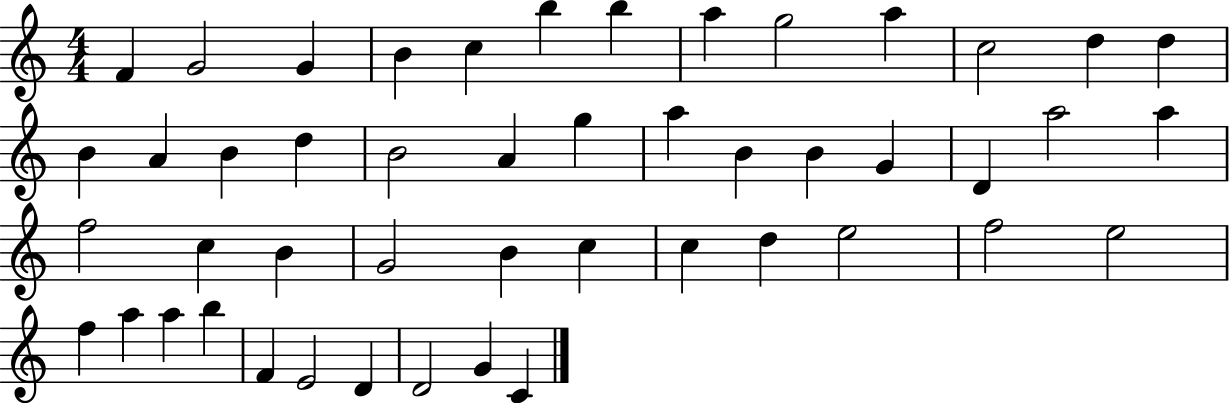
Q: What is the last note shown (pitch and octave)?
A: C4